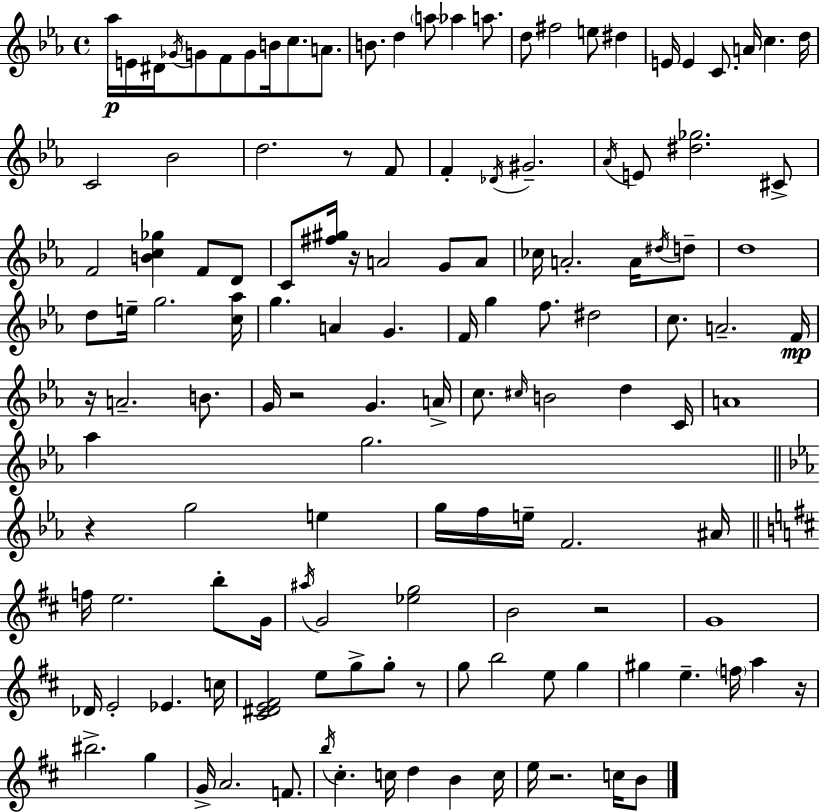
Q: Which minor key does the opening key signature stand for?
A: C minor